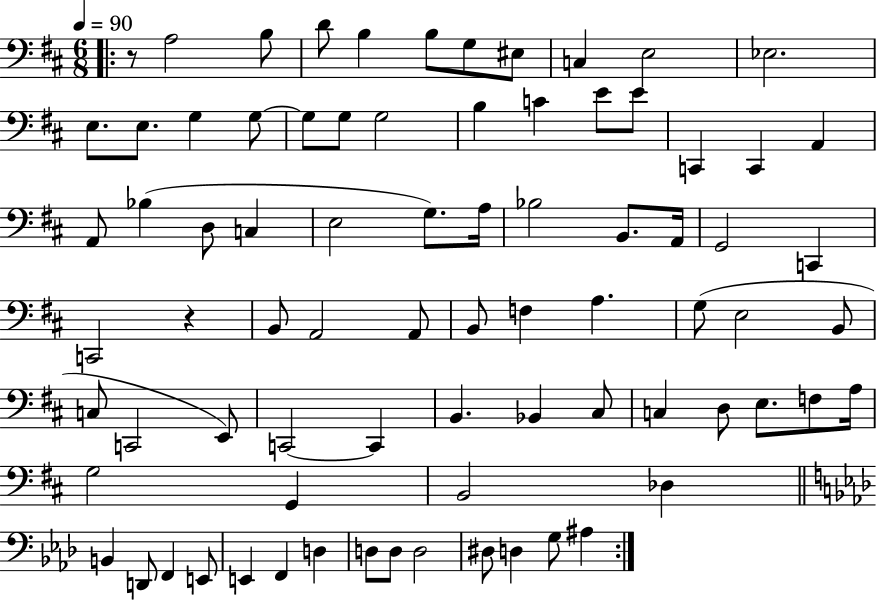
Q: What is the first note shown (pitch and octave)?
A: A3